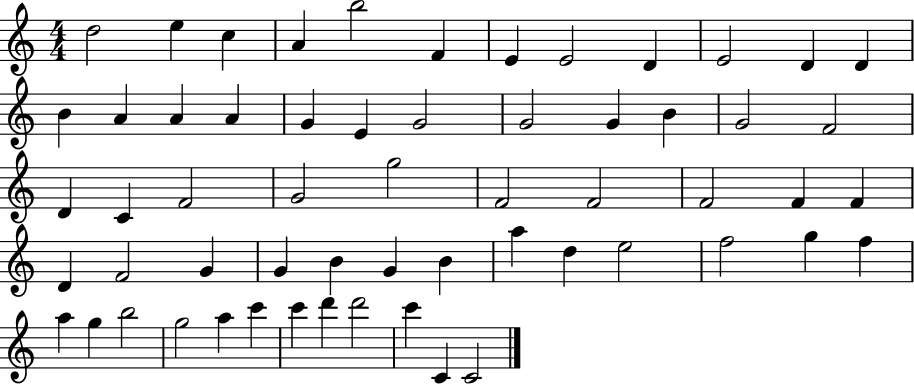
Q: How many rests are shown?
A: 0